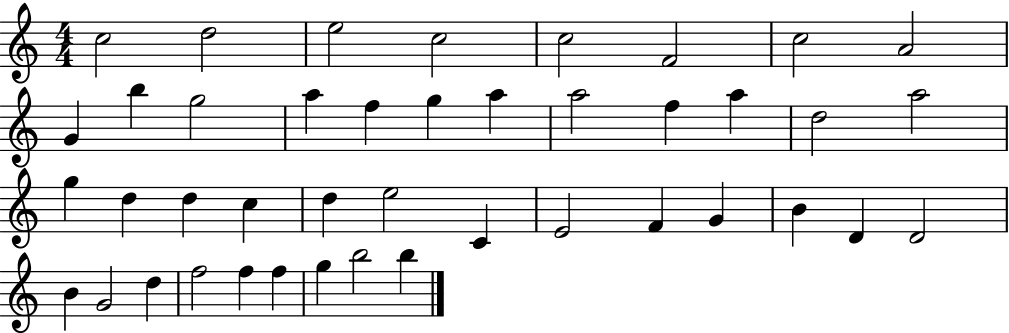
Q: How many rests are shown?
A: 0